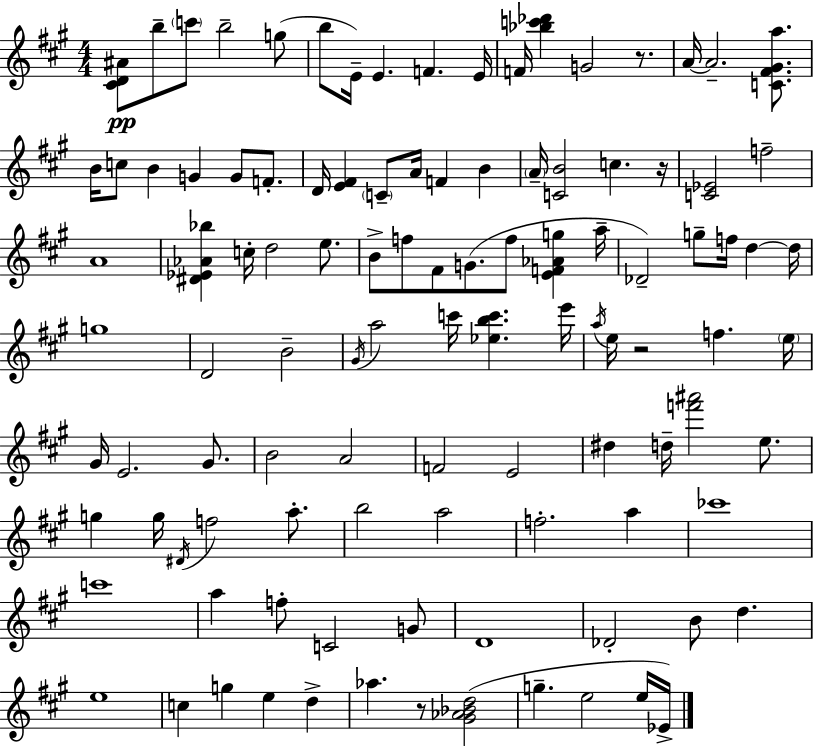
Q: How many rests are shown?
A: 4